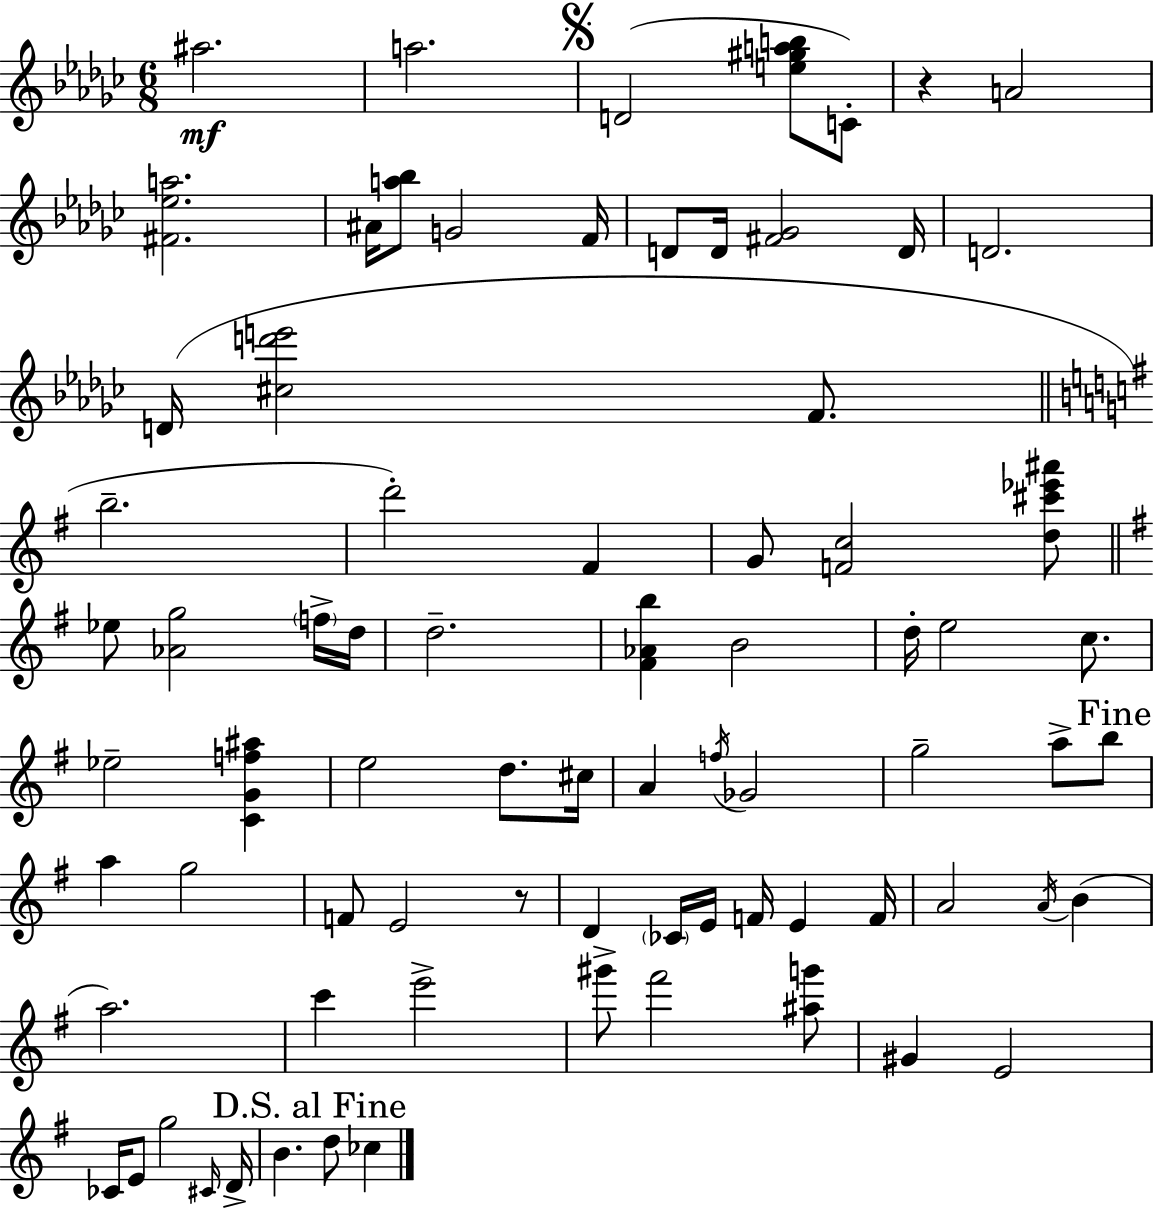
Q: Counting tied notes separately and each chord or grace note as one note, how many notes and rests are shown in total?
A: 77